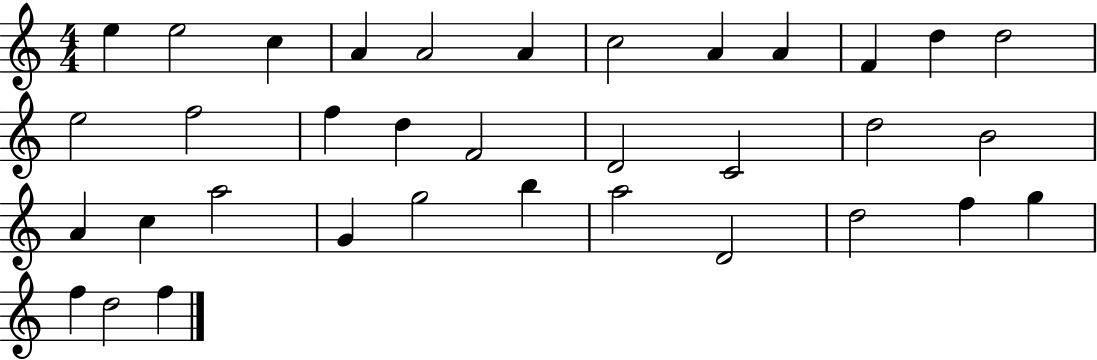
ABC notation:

X:1
T:
M:4/4
L:1/8
K:C
e2 e4 c2 | A2 A4 A2 | c4 A2 A2 | F2 d2 d4 |
e4 f4 | f2 d2 F4 | D4 C4 | d4 B4 |
A2 c2 a4 | G2 g4 b2 | a4 D4 | d4 f2 g2 |
f2 d4 f2 |]